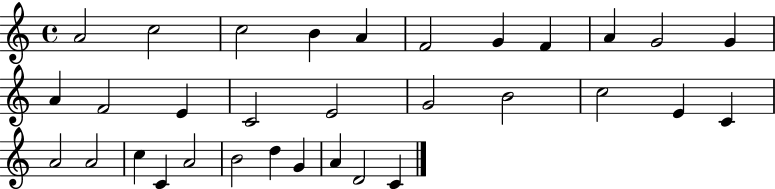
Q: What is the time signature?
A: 4/4